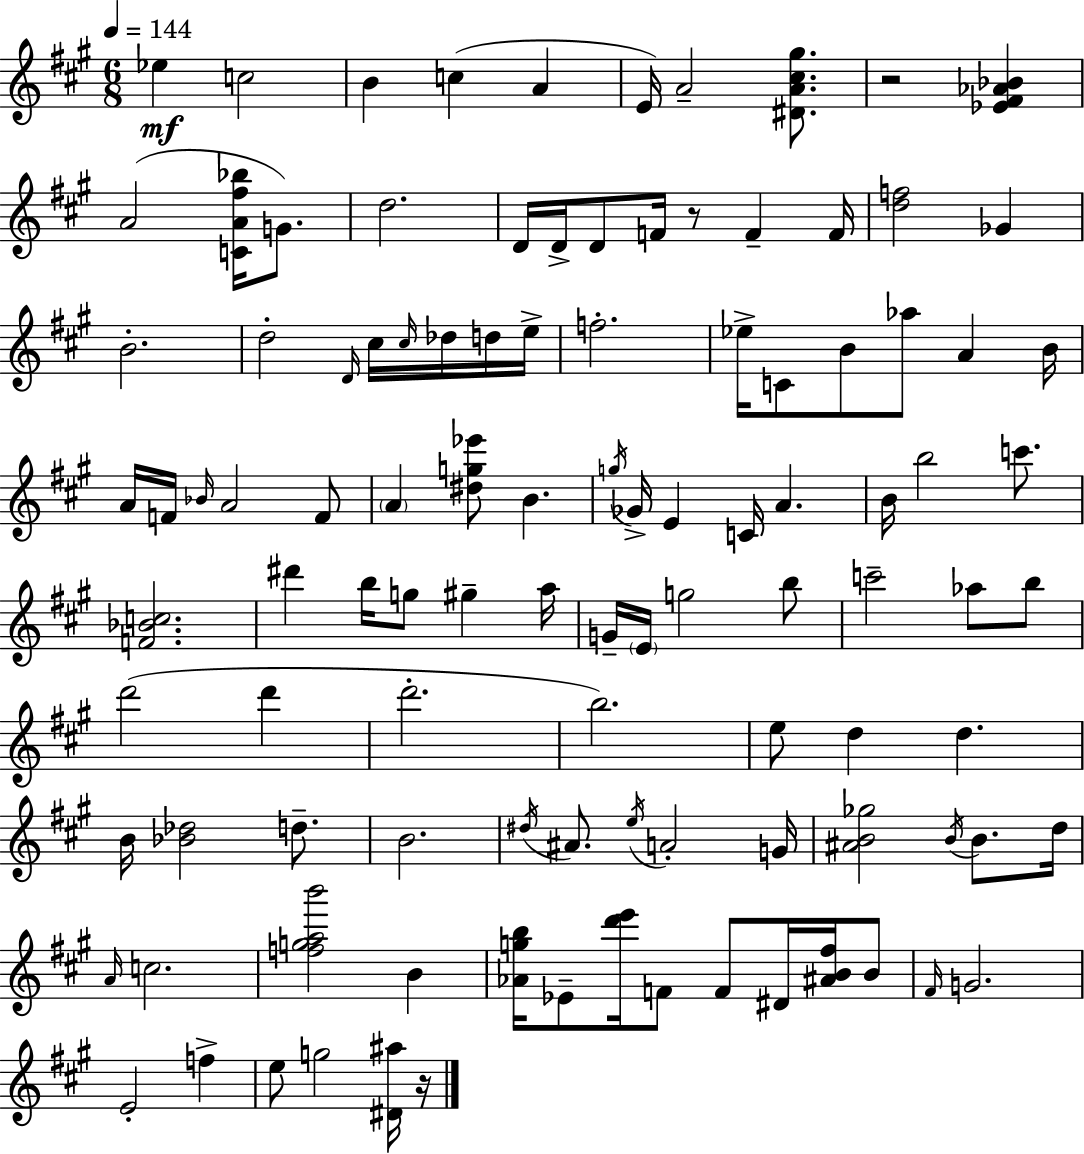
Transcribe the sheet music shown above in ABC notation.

X:1
T:
M:6/8
L:1/8
Q:1/4=144
K:A
!mf!_e2 =c4 | B2 (=c2 A2 | E/2) !tenuto!A4 [^DAcg]3/2 | z4 [_EF_A_B]2 |
(A4 [=CAf_b]/2 =G3/2) | d6 | D/2 !accent!D/2 D =F/2 z !tenuto!=F2 =F/2 | [d=f]4 _G2 |
.B6 | .d4 {D/2} c/2 {c/2} _d/2 =d/2 !accent!e/2 | .=f6 | !accent!_e/2 =C B _a =A2 B/2 |
A/2 =F/2 {_B/2} A4 =F | A2 [^d=g_e'] B3 | {/=g/2} !accent!_G/2 E2 =C/2 A3 | B/2 b4 =c'3/2 |
[=F_B=c]6 | ^d'2 b/2 =g !tenuto!^g2 a/2 | !tenuto!=G/2 E/2 =g4 b | !tenuto!=c'4 _a b |
(d'4 d'2 | .d'6 | b6) | e d2 d3 |
B/2 [_B_d]4 !tenuto!=d3/2 | B6 | {/^d/2} ^A3/2 {/e/2} .=A4 =G/2 | [^AB_g]4 {/B/2} B3/2 d/2 |
{A/2} =c6 | [=f=gab']4 B2 | [_A=gb]/2 !tenuto!_E [d'=e']/2 =F =F ^D/2 [^AB^f]/2 B | {F/2} =G6 |
.E4 !accent!=f2 | e =g4 [^D^a]/2 z/2 |]